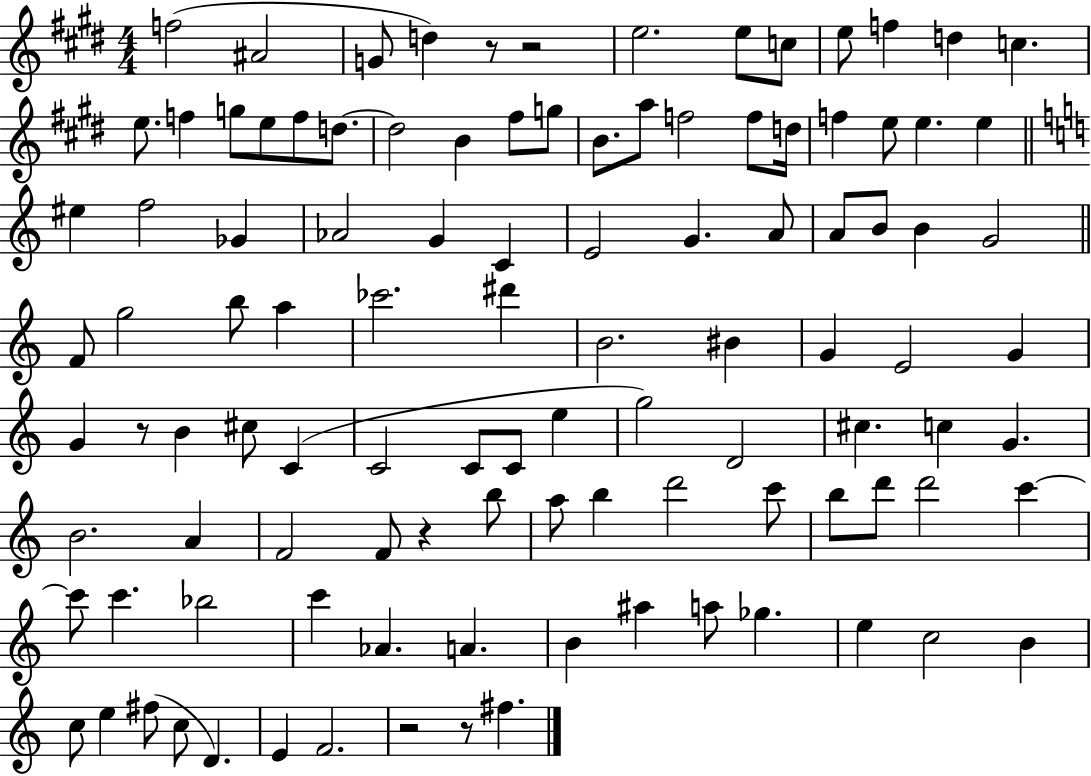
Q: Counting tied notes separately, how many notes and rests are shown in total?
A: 107